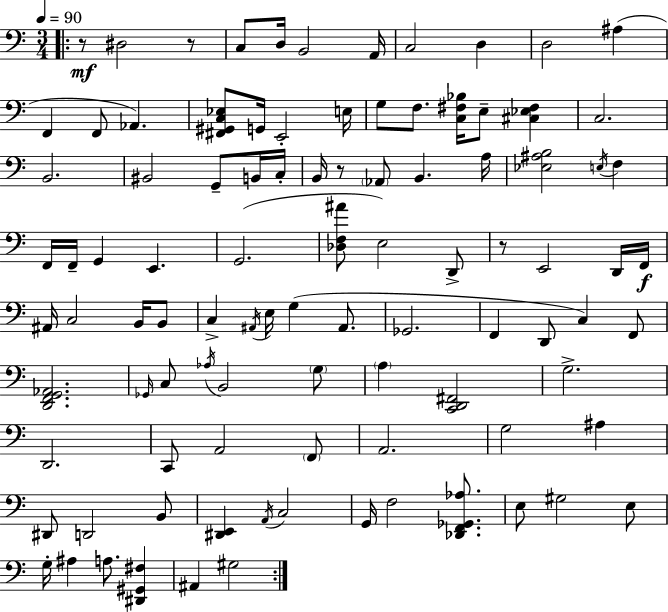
R/e D#3/h R/e C3/e D3/s B2/h A2/s C3/h D3/q D3/h A#3/q F2/q F2/e Ab2/q. [F#2,G#2,C3,Eb3]/e G2/s E2/h E3/s G3/e F3/e. [C3,F#3,Bb3]/s E3/e [C#3,Eb3,F#3]/q C3/h. B2/h. B#2/h G2/e B2/s C3/s B2/s R/e Ab2/e B2/q. A3/s [Eb3,A#3,B3]/h {E3/s} F3/q F2/s F2/s G2/q E2/q. G2/h. [Db3,F3,A#4]/e E3/h D2/e R/e E2/h D2/s F2/s A#2/s C3/h B2/s B2/e C3/q {A#2/s} E3/s G3/q A#2/e. Gb2/h. F2/q D2/e C3/q F2/e [D2,F2,G2,Ab2]/h. {Gb2/s} C3/e {Ab3/s} B2/h G3/e A3/q [C2,D2,F#2]/h G3/h. D2/h. C2/e A2/h F2/e A2/h. G3/h A#3/q D#2/e D2/h B2/e [D#2,E2]/q {A2/s} C3/h G2/s F3/h [Db2,F2,Gb2,Ab3]/e. E3/e G#3/h E3/e G3/s A#3/q A3/e. [D#2,G#2,F#3]/q A#2/q G#3/h